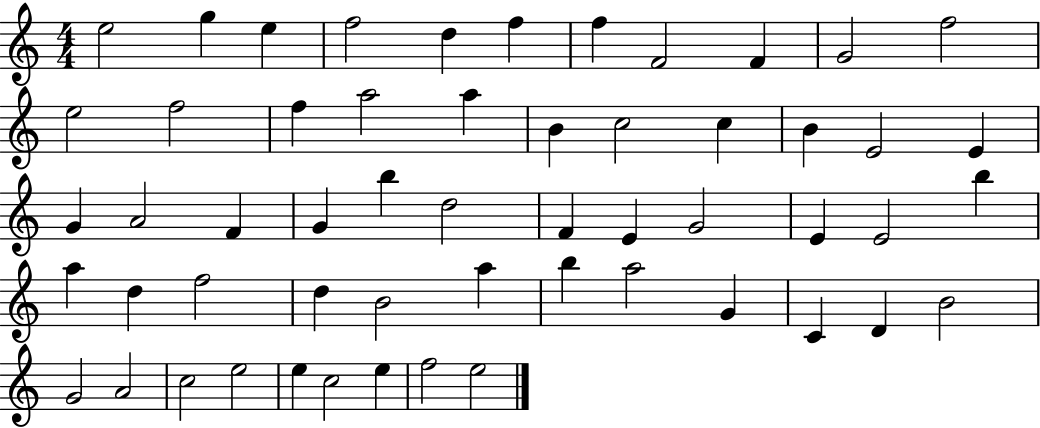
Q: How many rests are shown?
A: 0